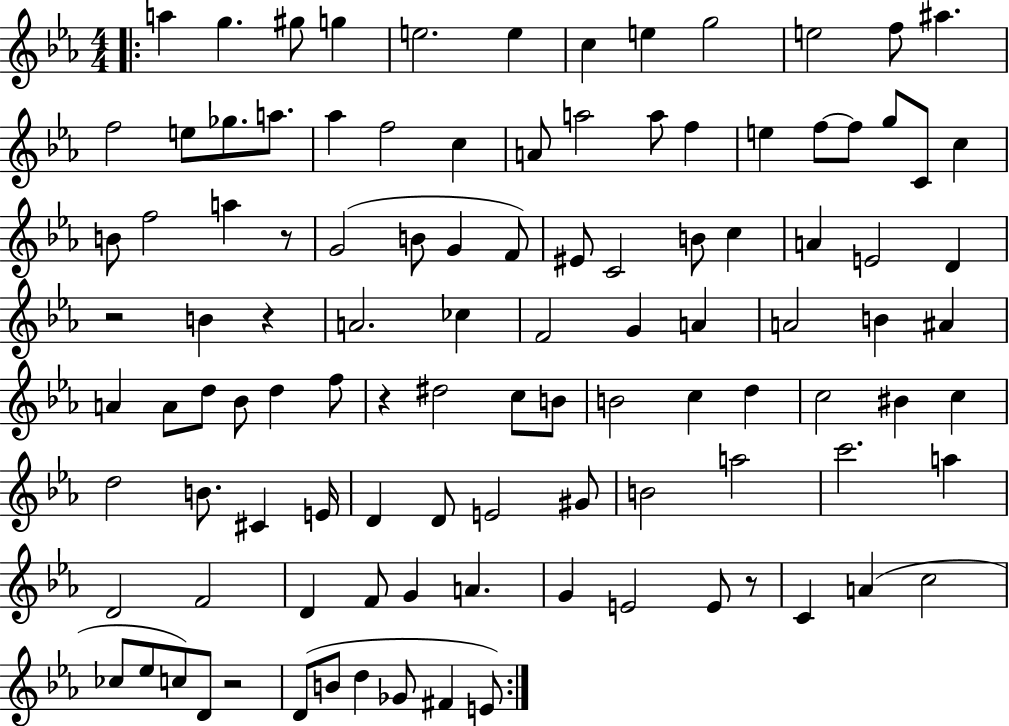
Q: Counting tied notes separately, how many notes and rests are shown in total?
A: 107